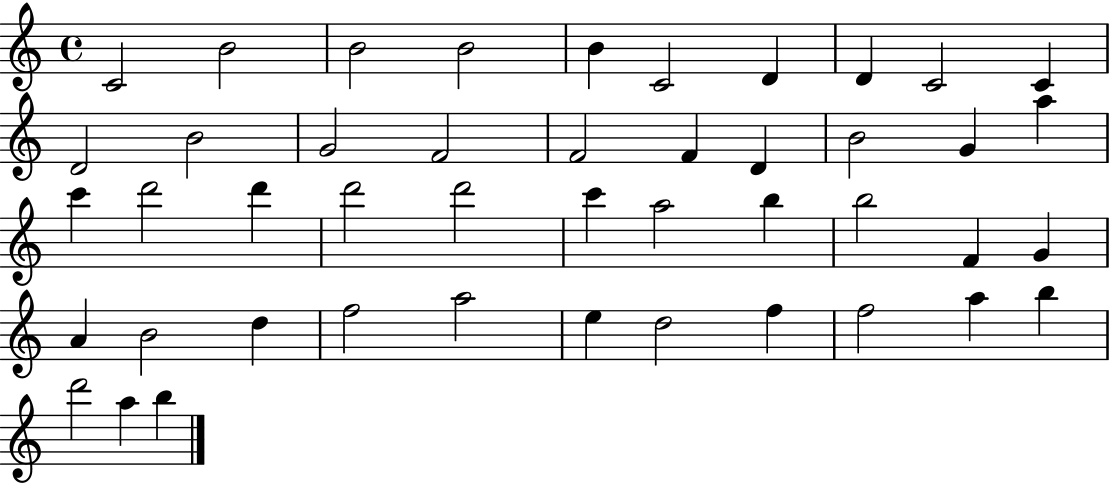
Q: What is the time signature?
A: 4/4